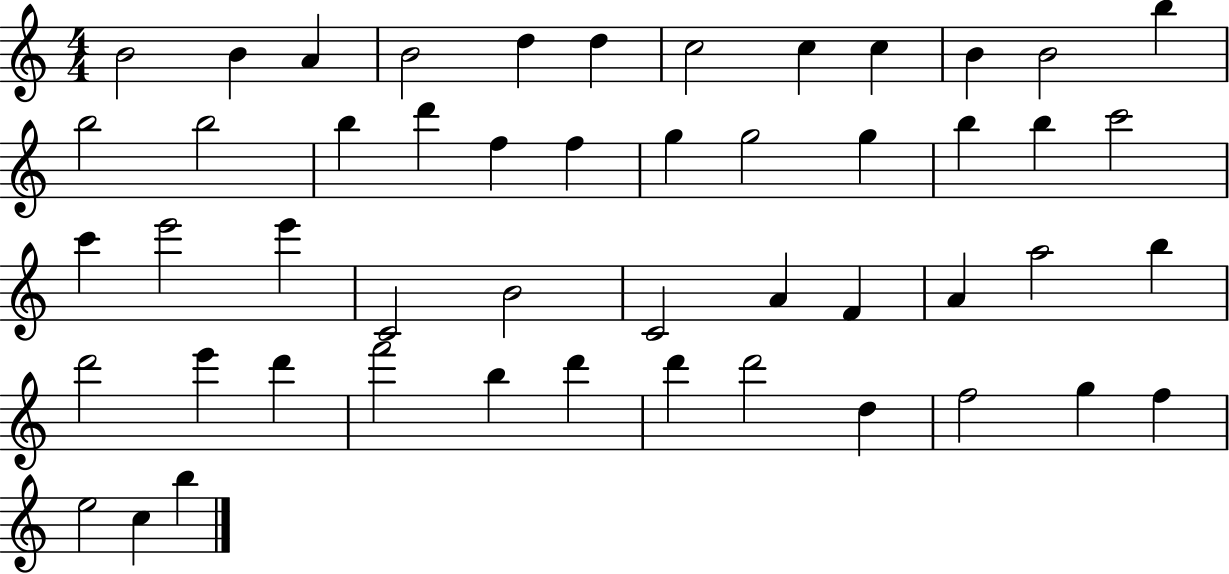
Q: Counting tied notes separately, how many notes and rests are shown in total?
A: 50